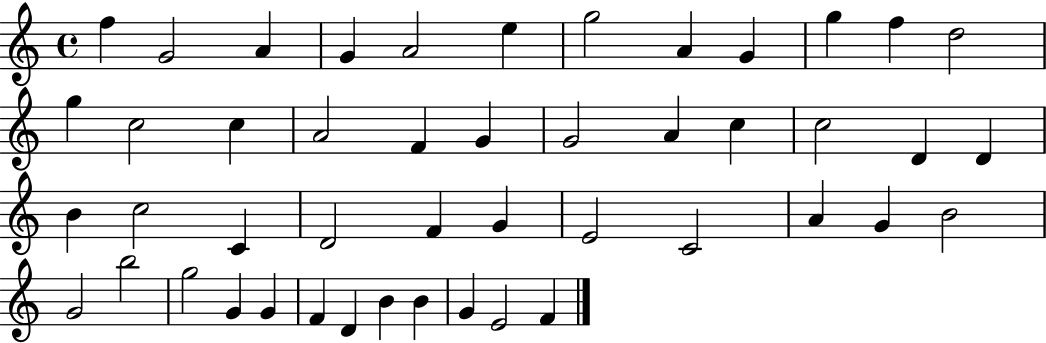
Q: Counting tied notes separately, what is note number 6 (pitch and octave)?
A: E5